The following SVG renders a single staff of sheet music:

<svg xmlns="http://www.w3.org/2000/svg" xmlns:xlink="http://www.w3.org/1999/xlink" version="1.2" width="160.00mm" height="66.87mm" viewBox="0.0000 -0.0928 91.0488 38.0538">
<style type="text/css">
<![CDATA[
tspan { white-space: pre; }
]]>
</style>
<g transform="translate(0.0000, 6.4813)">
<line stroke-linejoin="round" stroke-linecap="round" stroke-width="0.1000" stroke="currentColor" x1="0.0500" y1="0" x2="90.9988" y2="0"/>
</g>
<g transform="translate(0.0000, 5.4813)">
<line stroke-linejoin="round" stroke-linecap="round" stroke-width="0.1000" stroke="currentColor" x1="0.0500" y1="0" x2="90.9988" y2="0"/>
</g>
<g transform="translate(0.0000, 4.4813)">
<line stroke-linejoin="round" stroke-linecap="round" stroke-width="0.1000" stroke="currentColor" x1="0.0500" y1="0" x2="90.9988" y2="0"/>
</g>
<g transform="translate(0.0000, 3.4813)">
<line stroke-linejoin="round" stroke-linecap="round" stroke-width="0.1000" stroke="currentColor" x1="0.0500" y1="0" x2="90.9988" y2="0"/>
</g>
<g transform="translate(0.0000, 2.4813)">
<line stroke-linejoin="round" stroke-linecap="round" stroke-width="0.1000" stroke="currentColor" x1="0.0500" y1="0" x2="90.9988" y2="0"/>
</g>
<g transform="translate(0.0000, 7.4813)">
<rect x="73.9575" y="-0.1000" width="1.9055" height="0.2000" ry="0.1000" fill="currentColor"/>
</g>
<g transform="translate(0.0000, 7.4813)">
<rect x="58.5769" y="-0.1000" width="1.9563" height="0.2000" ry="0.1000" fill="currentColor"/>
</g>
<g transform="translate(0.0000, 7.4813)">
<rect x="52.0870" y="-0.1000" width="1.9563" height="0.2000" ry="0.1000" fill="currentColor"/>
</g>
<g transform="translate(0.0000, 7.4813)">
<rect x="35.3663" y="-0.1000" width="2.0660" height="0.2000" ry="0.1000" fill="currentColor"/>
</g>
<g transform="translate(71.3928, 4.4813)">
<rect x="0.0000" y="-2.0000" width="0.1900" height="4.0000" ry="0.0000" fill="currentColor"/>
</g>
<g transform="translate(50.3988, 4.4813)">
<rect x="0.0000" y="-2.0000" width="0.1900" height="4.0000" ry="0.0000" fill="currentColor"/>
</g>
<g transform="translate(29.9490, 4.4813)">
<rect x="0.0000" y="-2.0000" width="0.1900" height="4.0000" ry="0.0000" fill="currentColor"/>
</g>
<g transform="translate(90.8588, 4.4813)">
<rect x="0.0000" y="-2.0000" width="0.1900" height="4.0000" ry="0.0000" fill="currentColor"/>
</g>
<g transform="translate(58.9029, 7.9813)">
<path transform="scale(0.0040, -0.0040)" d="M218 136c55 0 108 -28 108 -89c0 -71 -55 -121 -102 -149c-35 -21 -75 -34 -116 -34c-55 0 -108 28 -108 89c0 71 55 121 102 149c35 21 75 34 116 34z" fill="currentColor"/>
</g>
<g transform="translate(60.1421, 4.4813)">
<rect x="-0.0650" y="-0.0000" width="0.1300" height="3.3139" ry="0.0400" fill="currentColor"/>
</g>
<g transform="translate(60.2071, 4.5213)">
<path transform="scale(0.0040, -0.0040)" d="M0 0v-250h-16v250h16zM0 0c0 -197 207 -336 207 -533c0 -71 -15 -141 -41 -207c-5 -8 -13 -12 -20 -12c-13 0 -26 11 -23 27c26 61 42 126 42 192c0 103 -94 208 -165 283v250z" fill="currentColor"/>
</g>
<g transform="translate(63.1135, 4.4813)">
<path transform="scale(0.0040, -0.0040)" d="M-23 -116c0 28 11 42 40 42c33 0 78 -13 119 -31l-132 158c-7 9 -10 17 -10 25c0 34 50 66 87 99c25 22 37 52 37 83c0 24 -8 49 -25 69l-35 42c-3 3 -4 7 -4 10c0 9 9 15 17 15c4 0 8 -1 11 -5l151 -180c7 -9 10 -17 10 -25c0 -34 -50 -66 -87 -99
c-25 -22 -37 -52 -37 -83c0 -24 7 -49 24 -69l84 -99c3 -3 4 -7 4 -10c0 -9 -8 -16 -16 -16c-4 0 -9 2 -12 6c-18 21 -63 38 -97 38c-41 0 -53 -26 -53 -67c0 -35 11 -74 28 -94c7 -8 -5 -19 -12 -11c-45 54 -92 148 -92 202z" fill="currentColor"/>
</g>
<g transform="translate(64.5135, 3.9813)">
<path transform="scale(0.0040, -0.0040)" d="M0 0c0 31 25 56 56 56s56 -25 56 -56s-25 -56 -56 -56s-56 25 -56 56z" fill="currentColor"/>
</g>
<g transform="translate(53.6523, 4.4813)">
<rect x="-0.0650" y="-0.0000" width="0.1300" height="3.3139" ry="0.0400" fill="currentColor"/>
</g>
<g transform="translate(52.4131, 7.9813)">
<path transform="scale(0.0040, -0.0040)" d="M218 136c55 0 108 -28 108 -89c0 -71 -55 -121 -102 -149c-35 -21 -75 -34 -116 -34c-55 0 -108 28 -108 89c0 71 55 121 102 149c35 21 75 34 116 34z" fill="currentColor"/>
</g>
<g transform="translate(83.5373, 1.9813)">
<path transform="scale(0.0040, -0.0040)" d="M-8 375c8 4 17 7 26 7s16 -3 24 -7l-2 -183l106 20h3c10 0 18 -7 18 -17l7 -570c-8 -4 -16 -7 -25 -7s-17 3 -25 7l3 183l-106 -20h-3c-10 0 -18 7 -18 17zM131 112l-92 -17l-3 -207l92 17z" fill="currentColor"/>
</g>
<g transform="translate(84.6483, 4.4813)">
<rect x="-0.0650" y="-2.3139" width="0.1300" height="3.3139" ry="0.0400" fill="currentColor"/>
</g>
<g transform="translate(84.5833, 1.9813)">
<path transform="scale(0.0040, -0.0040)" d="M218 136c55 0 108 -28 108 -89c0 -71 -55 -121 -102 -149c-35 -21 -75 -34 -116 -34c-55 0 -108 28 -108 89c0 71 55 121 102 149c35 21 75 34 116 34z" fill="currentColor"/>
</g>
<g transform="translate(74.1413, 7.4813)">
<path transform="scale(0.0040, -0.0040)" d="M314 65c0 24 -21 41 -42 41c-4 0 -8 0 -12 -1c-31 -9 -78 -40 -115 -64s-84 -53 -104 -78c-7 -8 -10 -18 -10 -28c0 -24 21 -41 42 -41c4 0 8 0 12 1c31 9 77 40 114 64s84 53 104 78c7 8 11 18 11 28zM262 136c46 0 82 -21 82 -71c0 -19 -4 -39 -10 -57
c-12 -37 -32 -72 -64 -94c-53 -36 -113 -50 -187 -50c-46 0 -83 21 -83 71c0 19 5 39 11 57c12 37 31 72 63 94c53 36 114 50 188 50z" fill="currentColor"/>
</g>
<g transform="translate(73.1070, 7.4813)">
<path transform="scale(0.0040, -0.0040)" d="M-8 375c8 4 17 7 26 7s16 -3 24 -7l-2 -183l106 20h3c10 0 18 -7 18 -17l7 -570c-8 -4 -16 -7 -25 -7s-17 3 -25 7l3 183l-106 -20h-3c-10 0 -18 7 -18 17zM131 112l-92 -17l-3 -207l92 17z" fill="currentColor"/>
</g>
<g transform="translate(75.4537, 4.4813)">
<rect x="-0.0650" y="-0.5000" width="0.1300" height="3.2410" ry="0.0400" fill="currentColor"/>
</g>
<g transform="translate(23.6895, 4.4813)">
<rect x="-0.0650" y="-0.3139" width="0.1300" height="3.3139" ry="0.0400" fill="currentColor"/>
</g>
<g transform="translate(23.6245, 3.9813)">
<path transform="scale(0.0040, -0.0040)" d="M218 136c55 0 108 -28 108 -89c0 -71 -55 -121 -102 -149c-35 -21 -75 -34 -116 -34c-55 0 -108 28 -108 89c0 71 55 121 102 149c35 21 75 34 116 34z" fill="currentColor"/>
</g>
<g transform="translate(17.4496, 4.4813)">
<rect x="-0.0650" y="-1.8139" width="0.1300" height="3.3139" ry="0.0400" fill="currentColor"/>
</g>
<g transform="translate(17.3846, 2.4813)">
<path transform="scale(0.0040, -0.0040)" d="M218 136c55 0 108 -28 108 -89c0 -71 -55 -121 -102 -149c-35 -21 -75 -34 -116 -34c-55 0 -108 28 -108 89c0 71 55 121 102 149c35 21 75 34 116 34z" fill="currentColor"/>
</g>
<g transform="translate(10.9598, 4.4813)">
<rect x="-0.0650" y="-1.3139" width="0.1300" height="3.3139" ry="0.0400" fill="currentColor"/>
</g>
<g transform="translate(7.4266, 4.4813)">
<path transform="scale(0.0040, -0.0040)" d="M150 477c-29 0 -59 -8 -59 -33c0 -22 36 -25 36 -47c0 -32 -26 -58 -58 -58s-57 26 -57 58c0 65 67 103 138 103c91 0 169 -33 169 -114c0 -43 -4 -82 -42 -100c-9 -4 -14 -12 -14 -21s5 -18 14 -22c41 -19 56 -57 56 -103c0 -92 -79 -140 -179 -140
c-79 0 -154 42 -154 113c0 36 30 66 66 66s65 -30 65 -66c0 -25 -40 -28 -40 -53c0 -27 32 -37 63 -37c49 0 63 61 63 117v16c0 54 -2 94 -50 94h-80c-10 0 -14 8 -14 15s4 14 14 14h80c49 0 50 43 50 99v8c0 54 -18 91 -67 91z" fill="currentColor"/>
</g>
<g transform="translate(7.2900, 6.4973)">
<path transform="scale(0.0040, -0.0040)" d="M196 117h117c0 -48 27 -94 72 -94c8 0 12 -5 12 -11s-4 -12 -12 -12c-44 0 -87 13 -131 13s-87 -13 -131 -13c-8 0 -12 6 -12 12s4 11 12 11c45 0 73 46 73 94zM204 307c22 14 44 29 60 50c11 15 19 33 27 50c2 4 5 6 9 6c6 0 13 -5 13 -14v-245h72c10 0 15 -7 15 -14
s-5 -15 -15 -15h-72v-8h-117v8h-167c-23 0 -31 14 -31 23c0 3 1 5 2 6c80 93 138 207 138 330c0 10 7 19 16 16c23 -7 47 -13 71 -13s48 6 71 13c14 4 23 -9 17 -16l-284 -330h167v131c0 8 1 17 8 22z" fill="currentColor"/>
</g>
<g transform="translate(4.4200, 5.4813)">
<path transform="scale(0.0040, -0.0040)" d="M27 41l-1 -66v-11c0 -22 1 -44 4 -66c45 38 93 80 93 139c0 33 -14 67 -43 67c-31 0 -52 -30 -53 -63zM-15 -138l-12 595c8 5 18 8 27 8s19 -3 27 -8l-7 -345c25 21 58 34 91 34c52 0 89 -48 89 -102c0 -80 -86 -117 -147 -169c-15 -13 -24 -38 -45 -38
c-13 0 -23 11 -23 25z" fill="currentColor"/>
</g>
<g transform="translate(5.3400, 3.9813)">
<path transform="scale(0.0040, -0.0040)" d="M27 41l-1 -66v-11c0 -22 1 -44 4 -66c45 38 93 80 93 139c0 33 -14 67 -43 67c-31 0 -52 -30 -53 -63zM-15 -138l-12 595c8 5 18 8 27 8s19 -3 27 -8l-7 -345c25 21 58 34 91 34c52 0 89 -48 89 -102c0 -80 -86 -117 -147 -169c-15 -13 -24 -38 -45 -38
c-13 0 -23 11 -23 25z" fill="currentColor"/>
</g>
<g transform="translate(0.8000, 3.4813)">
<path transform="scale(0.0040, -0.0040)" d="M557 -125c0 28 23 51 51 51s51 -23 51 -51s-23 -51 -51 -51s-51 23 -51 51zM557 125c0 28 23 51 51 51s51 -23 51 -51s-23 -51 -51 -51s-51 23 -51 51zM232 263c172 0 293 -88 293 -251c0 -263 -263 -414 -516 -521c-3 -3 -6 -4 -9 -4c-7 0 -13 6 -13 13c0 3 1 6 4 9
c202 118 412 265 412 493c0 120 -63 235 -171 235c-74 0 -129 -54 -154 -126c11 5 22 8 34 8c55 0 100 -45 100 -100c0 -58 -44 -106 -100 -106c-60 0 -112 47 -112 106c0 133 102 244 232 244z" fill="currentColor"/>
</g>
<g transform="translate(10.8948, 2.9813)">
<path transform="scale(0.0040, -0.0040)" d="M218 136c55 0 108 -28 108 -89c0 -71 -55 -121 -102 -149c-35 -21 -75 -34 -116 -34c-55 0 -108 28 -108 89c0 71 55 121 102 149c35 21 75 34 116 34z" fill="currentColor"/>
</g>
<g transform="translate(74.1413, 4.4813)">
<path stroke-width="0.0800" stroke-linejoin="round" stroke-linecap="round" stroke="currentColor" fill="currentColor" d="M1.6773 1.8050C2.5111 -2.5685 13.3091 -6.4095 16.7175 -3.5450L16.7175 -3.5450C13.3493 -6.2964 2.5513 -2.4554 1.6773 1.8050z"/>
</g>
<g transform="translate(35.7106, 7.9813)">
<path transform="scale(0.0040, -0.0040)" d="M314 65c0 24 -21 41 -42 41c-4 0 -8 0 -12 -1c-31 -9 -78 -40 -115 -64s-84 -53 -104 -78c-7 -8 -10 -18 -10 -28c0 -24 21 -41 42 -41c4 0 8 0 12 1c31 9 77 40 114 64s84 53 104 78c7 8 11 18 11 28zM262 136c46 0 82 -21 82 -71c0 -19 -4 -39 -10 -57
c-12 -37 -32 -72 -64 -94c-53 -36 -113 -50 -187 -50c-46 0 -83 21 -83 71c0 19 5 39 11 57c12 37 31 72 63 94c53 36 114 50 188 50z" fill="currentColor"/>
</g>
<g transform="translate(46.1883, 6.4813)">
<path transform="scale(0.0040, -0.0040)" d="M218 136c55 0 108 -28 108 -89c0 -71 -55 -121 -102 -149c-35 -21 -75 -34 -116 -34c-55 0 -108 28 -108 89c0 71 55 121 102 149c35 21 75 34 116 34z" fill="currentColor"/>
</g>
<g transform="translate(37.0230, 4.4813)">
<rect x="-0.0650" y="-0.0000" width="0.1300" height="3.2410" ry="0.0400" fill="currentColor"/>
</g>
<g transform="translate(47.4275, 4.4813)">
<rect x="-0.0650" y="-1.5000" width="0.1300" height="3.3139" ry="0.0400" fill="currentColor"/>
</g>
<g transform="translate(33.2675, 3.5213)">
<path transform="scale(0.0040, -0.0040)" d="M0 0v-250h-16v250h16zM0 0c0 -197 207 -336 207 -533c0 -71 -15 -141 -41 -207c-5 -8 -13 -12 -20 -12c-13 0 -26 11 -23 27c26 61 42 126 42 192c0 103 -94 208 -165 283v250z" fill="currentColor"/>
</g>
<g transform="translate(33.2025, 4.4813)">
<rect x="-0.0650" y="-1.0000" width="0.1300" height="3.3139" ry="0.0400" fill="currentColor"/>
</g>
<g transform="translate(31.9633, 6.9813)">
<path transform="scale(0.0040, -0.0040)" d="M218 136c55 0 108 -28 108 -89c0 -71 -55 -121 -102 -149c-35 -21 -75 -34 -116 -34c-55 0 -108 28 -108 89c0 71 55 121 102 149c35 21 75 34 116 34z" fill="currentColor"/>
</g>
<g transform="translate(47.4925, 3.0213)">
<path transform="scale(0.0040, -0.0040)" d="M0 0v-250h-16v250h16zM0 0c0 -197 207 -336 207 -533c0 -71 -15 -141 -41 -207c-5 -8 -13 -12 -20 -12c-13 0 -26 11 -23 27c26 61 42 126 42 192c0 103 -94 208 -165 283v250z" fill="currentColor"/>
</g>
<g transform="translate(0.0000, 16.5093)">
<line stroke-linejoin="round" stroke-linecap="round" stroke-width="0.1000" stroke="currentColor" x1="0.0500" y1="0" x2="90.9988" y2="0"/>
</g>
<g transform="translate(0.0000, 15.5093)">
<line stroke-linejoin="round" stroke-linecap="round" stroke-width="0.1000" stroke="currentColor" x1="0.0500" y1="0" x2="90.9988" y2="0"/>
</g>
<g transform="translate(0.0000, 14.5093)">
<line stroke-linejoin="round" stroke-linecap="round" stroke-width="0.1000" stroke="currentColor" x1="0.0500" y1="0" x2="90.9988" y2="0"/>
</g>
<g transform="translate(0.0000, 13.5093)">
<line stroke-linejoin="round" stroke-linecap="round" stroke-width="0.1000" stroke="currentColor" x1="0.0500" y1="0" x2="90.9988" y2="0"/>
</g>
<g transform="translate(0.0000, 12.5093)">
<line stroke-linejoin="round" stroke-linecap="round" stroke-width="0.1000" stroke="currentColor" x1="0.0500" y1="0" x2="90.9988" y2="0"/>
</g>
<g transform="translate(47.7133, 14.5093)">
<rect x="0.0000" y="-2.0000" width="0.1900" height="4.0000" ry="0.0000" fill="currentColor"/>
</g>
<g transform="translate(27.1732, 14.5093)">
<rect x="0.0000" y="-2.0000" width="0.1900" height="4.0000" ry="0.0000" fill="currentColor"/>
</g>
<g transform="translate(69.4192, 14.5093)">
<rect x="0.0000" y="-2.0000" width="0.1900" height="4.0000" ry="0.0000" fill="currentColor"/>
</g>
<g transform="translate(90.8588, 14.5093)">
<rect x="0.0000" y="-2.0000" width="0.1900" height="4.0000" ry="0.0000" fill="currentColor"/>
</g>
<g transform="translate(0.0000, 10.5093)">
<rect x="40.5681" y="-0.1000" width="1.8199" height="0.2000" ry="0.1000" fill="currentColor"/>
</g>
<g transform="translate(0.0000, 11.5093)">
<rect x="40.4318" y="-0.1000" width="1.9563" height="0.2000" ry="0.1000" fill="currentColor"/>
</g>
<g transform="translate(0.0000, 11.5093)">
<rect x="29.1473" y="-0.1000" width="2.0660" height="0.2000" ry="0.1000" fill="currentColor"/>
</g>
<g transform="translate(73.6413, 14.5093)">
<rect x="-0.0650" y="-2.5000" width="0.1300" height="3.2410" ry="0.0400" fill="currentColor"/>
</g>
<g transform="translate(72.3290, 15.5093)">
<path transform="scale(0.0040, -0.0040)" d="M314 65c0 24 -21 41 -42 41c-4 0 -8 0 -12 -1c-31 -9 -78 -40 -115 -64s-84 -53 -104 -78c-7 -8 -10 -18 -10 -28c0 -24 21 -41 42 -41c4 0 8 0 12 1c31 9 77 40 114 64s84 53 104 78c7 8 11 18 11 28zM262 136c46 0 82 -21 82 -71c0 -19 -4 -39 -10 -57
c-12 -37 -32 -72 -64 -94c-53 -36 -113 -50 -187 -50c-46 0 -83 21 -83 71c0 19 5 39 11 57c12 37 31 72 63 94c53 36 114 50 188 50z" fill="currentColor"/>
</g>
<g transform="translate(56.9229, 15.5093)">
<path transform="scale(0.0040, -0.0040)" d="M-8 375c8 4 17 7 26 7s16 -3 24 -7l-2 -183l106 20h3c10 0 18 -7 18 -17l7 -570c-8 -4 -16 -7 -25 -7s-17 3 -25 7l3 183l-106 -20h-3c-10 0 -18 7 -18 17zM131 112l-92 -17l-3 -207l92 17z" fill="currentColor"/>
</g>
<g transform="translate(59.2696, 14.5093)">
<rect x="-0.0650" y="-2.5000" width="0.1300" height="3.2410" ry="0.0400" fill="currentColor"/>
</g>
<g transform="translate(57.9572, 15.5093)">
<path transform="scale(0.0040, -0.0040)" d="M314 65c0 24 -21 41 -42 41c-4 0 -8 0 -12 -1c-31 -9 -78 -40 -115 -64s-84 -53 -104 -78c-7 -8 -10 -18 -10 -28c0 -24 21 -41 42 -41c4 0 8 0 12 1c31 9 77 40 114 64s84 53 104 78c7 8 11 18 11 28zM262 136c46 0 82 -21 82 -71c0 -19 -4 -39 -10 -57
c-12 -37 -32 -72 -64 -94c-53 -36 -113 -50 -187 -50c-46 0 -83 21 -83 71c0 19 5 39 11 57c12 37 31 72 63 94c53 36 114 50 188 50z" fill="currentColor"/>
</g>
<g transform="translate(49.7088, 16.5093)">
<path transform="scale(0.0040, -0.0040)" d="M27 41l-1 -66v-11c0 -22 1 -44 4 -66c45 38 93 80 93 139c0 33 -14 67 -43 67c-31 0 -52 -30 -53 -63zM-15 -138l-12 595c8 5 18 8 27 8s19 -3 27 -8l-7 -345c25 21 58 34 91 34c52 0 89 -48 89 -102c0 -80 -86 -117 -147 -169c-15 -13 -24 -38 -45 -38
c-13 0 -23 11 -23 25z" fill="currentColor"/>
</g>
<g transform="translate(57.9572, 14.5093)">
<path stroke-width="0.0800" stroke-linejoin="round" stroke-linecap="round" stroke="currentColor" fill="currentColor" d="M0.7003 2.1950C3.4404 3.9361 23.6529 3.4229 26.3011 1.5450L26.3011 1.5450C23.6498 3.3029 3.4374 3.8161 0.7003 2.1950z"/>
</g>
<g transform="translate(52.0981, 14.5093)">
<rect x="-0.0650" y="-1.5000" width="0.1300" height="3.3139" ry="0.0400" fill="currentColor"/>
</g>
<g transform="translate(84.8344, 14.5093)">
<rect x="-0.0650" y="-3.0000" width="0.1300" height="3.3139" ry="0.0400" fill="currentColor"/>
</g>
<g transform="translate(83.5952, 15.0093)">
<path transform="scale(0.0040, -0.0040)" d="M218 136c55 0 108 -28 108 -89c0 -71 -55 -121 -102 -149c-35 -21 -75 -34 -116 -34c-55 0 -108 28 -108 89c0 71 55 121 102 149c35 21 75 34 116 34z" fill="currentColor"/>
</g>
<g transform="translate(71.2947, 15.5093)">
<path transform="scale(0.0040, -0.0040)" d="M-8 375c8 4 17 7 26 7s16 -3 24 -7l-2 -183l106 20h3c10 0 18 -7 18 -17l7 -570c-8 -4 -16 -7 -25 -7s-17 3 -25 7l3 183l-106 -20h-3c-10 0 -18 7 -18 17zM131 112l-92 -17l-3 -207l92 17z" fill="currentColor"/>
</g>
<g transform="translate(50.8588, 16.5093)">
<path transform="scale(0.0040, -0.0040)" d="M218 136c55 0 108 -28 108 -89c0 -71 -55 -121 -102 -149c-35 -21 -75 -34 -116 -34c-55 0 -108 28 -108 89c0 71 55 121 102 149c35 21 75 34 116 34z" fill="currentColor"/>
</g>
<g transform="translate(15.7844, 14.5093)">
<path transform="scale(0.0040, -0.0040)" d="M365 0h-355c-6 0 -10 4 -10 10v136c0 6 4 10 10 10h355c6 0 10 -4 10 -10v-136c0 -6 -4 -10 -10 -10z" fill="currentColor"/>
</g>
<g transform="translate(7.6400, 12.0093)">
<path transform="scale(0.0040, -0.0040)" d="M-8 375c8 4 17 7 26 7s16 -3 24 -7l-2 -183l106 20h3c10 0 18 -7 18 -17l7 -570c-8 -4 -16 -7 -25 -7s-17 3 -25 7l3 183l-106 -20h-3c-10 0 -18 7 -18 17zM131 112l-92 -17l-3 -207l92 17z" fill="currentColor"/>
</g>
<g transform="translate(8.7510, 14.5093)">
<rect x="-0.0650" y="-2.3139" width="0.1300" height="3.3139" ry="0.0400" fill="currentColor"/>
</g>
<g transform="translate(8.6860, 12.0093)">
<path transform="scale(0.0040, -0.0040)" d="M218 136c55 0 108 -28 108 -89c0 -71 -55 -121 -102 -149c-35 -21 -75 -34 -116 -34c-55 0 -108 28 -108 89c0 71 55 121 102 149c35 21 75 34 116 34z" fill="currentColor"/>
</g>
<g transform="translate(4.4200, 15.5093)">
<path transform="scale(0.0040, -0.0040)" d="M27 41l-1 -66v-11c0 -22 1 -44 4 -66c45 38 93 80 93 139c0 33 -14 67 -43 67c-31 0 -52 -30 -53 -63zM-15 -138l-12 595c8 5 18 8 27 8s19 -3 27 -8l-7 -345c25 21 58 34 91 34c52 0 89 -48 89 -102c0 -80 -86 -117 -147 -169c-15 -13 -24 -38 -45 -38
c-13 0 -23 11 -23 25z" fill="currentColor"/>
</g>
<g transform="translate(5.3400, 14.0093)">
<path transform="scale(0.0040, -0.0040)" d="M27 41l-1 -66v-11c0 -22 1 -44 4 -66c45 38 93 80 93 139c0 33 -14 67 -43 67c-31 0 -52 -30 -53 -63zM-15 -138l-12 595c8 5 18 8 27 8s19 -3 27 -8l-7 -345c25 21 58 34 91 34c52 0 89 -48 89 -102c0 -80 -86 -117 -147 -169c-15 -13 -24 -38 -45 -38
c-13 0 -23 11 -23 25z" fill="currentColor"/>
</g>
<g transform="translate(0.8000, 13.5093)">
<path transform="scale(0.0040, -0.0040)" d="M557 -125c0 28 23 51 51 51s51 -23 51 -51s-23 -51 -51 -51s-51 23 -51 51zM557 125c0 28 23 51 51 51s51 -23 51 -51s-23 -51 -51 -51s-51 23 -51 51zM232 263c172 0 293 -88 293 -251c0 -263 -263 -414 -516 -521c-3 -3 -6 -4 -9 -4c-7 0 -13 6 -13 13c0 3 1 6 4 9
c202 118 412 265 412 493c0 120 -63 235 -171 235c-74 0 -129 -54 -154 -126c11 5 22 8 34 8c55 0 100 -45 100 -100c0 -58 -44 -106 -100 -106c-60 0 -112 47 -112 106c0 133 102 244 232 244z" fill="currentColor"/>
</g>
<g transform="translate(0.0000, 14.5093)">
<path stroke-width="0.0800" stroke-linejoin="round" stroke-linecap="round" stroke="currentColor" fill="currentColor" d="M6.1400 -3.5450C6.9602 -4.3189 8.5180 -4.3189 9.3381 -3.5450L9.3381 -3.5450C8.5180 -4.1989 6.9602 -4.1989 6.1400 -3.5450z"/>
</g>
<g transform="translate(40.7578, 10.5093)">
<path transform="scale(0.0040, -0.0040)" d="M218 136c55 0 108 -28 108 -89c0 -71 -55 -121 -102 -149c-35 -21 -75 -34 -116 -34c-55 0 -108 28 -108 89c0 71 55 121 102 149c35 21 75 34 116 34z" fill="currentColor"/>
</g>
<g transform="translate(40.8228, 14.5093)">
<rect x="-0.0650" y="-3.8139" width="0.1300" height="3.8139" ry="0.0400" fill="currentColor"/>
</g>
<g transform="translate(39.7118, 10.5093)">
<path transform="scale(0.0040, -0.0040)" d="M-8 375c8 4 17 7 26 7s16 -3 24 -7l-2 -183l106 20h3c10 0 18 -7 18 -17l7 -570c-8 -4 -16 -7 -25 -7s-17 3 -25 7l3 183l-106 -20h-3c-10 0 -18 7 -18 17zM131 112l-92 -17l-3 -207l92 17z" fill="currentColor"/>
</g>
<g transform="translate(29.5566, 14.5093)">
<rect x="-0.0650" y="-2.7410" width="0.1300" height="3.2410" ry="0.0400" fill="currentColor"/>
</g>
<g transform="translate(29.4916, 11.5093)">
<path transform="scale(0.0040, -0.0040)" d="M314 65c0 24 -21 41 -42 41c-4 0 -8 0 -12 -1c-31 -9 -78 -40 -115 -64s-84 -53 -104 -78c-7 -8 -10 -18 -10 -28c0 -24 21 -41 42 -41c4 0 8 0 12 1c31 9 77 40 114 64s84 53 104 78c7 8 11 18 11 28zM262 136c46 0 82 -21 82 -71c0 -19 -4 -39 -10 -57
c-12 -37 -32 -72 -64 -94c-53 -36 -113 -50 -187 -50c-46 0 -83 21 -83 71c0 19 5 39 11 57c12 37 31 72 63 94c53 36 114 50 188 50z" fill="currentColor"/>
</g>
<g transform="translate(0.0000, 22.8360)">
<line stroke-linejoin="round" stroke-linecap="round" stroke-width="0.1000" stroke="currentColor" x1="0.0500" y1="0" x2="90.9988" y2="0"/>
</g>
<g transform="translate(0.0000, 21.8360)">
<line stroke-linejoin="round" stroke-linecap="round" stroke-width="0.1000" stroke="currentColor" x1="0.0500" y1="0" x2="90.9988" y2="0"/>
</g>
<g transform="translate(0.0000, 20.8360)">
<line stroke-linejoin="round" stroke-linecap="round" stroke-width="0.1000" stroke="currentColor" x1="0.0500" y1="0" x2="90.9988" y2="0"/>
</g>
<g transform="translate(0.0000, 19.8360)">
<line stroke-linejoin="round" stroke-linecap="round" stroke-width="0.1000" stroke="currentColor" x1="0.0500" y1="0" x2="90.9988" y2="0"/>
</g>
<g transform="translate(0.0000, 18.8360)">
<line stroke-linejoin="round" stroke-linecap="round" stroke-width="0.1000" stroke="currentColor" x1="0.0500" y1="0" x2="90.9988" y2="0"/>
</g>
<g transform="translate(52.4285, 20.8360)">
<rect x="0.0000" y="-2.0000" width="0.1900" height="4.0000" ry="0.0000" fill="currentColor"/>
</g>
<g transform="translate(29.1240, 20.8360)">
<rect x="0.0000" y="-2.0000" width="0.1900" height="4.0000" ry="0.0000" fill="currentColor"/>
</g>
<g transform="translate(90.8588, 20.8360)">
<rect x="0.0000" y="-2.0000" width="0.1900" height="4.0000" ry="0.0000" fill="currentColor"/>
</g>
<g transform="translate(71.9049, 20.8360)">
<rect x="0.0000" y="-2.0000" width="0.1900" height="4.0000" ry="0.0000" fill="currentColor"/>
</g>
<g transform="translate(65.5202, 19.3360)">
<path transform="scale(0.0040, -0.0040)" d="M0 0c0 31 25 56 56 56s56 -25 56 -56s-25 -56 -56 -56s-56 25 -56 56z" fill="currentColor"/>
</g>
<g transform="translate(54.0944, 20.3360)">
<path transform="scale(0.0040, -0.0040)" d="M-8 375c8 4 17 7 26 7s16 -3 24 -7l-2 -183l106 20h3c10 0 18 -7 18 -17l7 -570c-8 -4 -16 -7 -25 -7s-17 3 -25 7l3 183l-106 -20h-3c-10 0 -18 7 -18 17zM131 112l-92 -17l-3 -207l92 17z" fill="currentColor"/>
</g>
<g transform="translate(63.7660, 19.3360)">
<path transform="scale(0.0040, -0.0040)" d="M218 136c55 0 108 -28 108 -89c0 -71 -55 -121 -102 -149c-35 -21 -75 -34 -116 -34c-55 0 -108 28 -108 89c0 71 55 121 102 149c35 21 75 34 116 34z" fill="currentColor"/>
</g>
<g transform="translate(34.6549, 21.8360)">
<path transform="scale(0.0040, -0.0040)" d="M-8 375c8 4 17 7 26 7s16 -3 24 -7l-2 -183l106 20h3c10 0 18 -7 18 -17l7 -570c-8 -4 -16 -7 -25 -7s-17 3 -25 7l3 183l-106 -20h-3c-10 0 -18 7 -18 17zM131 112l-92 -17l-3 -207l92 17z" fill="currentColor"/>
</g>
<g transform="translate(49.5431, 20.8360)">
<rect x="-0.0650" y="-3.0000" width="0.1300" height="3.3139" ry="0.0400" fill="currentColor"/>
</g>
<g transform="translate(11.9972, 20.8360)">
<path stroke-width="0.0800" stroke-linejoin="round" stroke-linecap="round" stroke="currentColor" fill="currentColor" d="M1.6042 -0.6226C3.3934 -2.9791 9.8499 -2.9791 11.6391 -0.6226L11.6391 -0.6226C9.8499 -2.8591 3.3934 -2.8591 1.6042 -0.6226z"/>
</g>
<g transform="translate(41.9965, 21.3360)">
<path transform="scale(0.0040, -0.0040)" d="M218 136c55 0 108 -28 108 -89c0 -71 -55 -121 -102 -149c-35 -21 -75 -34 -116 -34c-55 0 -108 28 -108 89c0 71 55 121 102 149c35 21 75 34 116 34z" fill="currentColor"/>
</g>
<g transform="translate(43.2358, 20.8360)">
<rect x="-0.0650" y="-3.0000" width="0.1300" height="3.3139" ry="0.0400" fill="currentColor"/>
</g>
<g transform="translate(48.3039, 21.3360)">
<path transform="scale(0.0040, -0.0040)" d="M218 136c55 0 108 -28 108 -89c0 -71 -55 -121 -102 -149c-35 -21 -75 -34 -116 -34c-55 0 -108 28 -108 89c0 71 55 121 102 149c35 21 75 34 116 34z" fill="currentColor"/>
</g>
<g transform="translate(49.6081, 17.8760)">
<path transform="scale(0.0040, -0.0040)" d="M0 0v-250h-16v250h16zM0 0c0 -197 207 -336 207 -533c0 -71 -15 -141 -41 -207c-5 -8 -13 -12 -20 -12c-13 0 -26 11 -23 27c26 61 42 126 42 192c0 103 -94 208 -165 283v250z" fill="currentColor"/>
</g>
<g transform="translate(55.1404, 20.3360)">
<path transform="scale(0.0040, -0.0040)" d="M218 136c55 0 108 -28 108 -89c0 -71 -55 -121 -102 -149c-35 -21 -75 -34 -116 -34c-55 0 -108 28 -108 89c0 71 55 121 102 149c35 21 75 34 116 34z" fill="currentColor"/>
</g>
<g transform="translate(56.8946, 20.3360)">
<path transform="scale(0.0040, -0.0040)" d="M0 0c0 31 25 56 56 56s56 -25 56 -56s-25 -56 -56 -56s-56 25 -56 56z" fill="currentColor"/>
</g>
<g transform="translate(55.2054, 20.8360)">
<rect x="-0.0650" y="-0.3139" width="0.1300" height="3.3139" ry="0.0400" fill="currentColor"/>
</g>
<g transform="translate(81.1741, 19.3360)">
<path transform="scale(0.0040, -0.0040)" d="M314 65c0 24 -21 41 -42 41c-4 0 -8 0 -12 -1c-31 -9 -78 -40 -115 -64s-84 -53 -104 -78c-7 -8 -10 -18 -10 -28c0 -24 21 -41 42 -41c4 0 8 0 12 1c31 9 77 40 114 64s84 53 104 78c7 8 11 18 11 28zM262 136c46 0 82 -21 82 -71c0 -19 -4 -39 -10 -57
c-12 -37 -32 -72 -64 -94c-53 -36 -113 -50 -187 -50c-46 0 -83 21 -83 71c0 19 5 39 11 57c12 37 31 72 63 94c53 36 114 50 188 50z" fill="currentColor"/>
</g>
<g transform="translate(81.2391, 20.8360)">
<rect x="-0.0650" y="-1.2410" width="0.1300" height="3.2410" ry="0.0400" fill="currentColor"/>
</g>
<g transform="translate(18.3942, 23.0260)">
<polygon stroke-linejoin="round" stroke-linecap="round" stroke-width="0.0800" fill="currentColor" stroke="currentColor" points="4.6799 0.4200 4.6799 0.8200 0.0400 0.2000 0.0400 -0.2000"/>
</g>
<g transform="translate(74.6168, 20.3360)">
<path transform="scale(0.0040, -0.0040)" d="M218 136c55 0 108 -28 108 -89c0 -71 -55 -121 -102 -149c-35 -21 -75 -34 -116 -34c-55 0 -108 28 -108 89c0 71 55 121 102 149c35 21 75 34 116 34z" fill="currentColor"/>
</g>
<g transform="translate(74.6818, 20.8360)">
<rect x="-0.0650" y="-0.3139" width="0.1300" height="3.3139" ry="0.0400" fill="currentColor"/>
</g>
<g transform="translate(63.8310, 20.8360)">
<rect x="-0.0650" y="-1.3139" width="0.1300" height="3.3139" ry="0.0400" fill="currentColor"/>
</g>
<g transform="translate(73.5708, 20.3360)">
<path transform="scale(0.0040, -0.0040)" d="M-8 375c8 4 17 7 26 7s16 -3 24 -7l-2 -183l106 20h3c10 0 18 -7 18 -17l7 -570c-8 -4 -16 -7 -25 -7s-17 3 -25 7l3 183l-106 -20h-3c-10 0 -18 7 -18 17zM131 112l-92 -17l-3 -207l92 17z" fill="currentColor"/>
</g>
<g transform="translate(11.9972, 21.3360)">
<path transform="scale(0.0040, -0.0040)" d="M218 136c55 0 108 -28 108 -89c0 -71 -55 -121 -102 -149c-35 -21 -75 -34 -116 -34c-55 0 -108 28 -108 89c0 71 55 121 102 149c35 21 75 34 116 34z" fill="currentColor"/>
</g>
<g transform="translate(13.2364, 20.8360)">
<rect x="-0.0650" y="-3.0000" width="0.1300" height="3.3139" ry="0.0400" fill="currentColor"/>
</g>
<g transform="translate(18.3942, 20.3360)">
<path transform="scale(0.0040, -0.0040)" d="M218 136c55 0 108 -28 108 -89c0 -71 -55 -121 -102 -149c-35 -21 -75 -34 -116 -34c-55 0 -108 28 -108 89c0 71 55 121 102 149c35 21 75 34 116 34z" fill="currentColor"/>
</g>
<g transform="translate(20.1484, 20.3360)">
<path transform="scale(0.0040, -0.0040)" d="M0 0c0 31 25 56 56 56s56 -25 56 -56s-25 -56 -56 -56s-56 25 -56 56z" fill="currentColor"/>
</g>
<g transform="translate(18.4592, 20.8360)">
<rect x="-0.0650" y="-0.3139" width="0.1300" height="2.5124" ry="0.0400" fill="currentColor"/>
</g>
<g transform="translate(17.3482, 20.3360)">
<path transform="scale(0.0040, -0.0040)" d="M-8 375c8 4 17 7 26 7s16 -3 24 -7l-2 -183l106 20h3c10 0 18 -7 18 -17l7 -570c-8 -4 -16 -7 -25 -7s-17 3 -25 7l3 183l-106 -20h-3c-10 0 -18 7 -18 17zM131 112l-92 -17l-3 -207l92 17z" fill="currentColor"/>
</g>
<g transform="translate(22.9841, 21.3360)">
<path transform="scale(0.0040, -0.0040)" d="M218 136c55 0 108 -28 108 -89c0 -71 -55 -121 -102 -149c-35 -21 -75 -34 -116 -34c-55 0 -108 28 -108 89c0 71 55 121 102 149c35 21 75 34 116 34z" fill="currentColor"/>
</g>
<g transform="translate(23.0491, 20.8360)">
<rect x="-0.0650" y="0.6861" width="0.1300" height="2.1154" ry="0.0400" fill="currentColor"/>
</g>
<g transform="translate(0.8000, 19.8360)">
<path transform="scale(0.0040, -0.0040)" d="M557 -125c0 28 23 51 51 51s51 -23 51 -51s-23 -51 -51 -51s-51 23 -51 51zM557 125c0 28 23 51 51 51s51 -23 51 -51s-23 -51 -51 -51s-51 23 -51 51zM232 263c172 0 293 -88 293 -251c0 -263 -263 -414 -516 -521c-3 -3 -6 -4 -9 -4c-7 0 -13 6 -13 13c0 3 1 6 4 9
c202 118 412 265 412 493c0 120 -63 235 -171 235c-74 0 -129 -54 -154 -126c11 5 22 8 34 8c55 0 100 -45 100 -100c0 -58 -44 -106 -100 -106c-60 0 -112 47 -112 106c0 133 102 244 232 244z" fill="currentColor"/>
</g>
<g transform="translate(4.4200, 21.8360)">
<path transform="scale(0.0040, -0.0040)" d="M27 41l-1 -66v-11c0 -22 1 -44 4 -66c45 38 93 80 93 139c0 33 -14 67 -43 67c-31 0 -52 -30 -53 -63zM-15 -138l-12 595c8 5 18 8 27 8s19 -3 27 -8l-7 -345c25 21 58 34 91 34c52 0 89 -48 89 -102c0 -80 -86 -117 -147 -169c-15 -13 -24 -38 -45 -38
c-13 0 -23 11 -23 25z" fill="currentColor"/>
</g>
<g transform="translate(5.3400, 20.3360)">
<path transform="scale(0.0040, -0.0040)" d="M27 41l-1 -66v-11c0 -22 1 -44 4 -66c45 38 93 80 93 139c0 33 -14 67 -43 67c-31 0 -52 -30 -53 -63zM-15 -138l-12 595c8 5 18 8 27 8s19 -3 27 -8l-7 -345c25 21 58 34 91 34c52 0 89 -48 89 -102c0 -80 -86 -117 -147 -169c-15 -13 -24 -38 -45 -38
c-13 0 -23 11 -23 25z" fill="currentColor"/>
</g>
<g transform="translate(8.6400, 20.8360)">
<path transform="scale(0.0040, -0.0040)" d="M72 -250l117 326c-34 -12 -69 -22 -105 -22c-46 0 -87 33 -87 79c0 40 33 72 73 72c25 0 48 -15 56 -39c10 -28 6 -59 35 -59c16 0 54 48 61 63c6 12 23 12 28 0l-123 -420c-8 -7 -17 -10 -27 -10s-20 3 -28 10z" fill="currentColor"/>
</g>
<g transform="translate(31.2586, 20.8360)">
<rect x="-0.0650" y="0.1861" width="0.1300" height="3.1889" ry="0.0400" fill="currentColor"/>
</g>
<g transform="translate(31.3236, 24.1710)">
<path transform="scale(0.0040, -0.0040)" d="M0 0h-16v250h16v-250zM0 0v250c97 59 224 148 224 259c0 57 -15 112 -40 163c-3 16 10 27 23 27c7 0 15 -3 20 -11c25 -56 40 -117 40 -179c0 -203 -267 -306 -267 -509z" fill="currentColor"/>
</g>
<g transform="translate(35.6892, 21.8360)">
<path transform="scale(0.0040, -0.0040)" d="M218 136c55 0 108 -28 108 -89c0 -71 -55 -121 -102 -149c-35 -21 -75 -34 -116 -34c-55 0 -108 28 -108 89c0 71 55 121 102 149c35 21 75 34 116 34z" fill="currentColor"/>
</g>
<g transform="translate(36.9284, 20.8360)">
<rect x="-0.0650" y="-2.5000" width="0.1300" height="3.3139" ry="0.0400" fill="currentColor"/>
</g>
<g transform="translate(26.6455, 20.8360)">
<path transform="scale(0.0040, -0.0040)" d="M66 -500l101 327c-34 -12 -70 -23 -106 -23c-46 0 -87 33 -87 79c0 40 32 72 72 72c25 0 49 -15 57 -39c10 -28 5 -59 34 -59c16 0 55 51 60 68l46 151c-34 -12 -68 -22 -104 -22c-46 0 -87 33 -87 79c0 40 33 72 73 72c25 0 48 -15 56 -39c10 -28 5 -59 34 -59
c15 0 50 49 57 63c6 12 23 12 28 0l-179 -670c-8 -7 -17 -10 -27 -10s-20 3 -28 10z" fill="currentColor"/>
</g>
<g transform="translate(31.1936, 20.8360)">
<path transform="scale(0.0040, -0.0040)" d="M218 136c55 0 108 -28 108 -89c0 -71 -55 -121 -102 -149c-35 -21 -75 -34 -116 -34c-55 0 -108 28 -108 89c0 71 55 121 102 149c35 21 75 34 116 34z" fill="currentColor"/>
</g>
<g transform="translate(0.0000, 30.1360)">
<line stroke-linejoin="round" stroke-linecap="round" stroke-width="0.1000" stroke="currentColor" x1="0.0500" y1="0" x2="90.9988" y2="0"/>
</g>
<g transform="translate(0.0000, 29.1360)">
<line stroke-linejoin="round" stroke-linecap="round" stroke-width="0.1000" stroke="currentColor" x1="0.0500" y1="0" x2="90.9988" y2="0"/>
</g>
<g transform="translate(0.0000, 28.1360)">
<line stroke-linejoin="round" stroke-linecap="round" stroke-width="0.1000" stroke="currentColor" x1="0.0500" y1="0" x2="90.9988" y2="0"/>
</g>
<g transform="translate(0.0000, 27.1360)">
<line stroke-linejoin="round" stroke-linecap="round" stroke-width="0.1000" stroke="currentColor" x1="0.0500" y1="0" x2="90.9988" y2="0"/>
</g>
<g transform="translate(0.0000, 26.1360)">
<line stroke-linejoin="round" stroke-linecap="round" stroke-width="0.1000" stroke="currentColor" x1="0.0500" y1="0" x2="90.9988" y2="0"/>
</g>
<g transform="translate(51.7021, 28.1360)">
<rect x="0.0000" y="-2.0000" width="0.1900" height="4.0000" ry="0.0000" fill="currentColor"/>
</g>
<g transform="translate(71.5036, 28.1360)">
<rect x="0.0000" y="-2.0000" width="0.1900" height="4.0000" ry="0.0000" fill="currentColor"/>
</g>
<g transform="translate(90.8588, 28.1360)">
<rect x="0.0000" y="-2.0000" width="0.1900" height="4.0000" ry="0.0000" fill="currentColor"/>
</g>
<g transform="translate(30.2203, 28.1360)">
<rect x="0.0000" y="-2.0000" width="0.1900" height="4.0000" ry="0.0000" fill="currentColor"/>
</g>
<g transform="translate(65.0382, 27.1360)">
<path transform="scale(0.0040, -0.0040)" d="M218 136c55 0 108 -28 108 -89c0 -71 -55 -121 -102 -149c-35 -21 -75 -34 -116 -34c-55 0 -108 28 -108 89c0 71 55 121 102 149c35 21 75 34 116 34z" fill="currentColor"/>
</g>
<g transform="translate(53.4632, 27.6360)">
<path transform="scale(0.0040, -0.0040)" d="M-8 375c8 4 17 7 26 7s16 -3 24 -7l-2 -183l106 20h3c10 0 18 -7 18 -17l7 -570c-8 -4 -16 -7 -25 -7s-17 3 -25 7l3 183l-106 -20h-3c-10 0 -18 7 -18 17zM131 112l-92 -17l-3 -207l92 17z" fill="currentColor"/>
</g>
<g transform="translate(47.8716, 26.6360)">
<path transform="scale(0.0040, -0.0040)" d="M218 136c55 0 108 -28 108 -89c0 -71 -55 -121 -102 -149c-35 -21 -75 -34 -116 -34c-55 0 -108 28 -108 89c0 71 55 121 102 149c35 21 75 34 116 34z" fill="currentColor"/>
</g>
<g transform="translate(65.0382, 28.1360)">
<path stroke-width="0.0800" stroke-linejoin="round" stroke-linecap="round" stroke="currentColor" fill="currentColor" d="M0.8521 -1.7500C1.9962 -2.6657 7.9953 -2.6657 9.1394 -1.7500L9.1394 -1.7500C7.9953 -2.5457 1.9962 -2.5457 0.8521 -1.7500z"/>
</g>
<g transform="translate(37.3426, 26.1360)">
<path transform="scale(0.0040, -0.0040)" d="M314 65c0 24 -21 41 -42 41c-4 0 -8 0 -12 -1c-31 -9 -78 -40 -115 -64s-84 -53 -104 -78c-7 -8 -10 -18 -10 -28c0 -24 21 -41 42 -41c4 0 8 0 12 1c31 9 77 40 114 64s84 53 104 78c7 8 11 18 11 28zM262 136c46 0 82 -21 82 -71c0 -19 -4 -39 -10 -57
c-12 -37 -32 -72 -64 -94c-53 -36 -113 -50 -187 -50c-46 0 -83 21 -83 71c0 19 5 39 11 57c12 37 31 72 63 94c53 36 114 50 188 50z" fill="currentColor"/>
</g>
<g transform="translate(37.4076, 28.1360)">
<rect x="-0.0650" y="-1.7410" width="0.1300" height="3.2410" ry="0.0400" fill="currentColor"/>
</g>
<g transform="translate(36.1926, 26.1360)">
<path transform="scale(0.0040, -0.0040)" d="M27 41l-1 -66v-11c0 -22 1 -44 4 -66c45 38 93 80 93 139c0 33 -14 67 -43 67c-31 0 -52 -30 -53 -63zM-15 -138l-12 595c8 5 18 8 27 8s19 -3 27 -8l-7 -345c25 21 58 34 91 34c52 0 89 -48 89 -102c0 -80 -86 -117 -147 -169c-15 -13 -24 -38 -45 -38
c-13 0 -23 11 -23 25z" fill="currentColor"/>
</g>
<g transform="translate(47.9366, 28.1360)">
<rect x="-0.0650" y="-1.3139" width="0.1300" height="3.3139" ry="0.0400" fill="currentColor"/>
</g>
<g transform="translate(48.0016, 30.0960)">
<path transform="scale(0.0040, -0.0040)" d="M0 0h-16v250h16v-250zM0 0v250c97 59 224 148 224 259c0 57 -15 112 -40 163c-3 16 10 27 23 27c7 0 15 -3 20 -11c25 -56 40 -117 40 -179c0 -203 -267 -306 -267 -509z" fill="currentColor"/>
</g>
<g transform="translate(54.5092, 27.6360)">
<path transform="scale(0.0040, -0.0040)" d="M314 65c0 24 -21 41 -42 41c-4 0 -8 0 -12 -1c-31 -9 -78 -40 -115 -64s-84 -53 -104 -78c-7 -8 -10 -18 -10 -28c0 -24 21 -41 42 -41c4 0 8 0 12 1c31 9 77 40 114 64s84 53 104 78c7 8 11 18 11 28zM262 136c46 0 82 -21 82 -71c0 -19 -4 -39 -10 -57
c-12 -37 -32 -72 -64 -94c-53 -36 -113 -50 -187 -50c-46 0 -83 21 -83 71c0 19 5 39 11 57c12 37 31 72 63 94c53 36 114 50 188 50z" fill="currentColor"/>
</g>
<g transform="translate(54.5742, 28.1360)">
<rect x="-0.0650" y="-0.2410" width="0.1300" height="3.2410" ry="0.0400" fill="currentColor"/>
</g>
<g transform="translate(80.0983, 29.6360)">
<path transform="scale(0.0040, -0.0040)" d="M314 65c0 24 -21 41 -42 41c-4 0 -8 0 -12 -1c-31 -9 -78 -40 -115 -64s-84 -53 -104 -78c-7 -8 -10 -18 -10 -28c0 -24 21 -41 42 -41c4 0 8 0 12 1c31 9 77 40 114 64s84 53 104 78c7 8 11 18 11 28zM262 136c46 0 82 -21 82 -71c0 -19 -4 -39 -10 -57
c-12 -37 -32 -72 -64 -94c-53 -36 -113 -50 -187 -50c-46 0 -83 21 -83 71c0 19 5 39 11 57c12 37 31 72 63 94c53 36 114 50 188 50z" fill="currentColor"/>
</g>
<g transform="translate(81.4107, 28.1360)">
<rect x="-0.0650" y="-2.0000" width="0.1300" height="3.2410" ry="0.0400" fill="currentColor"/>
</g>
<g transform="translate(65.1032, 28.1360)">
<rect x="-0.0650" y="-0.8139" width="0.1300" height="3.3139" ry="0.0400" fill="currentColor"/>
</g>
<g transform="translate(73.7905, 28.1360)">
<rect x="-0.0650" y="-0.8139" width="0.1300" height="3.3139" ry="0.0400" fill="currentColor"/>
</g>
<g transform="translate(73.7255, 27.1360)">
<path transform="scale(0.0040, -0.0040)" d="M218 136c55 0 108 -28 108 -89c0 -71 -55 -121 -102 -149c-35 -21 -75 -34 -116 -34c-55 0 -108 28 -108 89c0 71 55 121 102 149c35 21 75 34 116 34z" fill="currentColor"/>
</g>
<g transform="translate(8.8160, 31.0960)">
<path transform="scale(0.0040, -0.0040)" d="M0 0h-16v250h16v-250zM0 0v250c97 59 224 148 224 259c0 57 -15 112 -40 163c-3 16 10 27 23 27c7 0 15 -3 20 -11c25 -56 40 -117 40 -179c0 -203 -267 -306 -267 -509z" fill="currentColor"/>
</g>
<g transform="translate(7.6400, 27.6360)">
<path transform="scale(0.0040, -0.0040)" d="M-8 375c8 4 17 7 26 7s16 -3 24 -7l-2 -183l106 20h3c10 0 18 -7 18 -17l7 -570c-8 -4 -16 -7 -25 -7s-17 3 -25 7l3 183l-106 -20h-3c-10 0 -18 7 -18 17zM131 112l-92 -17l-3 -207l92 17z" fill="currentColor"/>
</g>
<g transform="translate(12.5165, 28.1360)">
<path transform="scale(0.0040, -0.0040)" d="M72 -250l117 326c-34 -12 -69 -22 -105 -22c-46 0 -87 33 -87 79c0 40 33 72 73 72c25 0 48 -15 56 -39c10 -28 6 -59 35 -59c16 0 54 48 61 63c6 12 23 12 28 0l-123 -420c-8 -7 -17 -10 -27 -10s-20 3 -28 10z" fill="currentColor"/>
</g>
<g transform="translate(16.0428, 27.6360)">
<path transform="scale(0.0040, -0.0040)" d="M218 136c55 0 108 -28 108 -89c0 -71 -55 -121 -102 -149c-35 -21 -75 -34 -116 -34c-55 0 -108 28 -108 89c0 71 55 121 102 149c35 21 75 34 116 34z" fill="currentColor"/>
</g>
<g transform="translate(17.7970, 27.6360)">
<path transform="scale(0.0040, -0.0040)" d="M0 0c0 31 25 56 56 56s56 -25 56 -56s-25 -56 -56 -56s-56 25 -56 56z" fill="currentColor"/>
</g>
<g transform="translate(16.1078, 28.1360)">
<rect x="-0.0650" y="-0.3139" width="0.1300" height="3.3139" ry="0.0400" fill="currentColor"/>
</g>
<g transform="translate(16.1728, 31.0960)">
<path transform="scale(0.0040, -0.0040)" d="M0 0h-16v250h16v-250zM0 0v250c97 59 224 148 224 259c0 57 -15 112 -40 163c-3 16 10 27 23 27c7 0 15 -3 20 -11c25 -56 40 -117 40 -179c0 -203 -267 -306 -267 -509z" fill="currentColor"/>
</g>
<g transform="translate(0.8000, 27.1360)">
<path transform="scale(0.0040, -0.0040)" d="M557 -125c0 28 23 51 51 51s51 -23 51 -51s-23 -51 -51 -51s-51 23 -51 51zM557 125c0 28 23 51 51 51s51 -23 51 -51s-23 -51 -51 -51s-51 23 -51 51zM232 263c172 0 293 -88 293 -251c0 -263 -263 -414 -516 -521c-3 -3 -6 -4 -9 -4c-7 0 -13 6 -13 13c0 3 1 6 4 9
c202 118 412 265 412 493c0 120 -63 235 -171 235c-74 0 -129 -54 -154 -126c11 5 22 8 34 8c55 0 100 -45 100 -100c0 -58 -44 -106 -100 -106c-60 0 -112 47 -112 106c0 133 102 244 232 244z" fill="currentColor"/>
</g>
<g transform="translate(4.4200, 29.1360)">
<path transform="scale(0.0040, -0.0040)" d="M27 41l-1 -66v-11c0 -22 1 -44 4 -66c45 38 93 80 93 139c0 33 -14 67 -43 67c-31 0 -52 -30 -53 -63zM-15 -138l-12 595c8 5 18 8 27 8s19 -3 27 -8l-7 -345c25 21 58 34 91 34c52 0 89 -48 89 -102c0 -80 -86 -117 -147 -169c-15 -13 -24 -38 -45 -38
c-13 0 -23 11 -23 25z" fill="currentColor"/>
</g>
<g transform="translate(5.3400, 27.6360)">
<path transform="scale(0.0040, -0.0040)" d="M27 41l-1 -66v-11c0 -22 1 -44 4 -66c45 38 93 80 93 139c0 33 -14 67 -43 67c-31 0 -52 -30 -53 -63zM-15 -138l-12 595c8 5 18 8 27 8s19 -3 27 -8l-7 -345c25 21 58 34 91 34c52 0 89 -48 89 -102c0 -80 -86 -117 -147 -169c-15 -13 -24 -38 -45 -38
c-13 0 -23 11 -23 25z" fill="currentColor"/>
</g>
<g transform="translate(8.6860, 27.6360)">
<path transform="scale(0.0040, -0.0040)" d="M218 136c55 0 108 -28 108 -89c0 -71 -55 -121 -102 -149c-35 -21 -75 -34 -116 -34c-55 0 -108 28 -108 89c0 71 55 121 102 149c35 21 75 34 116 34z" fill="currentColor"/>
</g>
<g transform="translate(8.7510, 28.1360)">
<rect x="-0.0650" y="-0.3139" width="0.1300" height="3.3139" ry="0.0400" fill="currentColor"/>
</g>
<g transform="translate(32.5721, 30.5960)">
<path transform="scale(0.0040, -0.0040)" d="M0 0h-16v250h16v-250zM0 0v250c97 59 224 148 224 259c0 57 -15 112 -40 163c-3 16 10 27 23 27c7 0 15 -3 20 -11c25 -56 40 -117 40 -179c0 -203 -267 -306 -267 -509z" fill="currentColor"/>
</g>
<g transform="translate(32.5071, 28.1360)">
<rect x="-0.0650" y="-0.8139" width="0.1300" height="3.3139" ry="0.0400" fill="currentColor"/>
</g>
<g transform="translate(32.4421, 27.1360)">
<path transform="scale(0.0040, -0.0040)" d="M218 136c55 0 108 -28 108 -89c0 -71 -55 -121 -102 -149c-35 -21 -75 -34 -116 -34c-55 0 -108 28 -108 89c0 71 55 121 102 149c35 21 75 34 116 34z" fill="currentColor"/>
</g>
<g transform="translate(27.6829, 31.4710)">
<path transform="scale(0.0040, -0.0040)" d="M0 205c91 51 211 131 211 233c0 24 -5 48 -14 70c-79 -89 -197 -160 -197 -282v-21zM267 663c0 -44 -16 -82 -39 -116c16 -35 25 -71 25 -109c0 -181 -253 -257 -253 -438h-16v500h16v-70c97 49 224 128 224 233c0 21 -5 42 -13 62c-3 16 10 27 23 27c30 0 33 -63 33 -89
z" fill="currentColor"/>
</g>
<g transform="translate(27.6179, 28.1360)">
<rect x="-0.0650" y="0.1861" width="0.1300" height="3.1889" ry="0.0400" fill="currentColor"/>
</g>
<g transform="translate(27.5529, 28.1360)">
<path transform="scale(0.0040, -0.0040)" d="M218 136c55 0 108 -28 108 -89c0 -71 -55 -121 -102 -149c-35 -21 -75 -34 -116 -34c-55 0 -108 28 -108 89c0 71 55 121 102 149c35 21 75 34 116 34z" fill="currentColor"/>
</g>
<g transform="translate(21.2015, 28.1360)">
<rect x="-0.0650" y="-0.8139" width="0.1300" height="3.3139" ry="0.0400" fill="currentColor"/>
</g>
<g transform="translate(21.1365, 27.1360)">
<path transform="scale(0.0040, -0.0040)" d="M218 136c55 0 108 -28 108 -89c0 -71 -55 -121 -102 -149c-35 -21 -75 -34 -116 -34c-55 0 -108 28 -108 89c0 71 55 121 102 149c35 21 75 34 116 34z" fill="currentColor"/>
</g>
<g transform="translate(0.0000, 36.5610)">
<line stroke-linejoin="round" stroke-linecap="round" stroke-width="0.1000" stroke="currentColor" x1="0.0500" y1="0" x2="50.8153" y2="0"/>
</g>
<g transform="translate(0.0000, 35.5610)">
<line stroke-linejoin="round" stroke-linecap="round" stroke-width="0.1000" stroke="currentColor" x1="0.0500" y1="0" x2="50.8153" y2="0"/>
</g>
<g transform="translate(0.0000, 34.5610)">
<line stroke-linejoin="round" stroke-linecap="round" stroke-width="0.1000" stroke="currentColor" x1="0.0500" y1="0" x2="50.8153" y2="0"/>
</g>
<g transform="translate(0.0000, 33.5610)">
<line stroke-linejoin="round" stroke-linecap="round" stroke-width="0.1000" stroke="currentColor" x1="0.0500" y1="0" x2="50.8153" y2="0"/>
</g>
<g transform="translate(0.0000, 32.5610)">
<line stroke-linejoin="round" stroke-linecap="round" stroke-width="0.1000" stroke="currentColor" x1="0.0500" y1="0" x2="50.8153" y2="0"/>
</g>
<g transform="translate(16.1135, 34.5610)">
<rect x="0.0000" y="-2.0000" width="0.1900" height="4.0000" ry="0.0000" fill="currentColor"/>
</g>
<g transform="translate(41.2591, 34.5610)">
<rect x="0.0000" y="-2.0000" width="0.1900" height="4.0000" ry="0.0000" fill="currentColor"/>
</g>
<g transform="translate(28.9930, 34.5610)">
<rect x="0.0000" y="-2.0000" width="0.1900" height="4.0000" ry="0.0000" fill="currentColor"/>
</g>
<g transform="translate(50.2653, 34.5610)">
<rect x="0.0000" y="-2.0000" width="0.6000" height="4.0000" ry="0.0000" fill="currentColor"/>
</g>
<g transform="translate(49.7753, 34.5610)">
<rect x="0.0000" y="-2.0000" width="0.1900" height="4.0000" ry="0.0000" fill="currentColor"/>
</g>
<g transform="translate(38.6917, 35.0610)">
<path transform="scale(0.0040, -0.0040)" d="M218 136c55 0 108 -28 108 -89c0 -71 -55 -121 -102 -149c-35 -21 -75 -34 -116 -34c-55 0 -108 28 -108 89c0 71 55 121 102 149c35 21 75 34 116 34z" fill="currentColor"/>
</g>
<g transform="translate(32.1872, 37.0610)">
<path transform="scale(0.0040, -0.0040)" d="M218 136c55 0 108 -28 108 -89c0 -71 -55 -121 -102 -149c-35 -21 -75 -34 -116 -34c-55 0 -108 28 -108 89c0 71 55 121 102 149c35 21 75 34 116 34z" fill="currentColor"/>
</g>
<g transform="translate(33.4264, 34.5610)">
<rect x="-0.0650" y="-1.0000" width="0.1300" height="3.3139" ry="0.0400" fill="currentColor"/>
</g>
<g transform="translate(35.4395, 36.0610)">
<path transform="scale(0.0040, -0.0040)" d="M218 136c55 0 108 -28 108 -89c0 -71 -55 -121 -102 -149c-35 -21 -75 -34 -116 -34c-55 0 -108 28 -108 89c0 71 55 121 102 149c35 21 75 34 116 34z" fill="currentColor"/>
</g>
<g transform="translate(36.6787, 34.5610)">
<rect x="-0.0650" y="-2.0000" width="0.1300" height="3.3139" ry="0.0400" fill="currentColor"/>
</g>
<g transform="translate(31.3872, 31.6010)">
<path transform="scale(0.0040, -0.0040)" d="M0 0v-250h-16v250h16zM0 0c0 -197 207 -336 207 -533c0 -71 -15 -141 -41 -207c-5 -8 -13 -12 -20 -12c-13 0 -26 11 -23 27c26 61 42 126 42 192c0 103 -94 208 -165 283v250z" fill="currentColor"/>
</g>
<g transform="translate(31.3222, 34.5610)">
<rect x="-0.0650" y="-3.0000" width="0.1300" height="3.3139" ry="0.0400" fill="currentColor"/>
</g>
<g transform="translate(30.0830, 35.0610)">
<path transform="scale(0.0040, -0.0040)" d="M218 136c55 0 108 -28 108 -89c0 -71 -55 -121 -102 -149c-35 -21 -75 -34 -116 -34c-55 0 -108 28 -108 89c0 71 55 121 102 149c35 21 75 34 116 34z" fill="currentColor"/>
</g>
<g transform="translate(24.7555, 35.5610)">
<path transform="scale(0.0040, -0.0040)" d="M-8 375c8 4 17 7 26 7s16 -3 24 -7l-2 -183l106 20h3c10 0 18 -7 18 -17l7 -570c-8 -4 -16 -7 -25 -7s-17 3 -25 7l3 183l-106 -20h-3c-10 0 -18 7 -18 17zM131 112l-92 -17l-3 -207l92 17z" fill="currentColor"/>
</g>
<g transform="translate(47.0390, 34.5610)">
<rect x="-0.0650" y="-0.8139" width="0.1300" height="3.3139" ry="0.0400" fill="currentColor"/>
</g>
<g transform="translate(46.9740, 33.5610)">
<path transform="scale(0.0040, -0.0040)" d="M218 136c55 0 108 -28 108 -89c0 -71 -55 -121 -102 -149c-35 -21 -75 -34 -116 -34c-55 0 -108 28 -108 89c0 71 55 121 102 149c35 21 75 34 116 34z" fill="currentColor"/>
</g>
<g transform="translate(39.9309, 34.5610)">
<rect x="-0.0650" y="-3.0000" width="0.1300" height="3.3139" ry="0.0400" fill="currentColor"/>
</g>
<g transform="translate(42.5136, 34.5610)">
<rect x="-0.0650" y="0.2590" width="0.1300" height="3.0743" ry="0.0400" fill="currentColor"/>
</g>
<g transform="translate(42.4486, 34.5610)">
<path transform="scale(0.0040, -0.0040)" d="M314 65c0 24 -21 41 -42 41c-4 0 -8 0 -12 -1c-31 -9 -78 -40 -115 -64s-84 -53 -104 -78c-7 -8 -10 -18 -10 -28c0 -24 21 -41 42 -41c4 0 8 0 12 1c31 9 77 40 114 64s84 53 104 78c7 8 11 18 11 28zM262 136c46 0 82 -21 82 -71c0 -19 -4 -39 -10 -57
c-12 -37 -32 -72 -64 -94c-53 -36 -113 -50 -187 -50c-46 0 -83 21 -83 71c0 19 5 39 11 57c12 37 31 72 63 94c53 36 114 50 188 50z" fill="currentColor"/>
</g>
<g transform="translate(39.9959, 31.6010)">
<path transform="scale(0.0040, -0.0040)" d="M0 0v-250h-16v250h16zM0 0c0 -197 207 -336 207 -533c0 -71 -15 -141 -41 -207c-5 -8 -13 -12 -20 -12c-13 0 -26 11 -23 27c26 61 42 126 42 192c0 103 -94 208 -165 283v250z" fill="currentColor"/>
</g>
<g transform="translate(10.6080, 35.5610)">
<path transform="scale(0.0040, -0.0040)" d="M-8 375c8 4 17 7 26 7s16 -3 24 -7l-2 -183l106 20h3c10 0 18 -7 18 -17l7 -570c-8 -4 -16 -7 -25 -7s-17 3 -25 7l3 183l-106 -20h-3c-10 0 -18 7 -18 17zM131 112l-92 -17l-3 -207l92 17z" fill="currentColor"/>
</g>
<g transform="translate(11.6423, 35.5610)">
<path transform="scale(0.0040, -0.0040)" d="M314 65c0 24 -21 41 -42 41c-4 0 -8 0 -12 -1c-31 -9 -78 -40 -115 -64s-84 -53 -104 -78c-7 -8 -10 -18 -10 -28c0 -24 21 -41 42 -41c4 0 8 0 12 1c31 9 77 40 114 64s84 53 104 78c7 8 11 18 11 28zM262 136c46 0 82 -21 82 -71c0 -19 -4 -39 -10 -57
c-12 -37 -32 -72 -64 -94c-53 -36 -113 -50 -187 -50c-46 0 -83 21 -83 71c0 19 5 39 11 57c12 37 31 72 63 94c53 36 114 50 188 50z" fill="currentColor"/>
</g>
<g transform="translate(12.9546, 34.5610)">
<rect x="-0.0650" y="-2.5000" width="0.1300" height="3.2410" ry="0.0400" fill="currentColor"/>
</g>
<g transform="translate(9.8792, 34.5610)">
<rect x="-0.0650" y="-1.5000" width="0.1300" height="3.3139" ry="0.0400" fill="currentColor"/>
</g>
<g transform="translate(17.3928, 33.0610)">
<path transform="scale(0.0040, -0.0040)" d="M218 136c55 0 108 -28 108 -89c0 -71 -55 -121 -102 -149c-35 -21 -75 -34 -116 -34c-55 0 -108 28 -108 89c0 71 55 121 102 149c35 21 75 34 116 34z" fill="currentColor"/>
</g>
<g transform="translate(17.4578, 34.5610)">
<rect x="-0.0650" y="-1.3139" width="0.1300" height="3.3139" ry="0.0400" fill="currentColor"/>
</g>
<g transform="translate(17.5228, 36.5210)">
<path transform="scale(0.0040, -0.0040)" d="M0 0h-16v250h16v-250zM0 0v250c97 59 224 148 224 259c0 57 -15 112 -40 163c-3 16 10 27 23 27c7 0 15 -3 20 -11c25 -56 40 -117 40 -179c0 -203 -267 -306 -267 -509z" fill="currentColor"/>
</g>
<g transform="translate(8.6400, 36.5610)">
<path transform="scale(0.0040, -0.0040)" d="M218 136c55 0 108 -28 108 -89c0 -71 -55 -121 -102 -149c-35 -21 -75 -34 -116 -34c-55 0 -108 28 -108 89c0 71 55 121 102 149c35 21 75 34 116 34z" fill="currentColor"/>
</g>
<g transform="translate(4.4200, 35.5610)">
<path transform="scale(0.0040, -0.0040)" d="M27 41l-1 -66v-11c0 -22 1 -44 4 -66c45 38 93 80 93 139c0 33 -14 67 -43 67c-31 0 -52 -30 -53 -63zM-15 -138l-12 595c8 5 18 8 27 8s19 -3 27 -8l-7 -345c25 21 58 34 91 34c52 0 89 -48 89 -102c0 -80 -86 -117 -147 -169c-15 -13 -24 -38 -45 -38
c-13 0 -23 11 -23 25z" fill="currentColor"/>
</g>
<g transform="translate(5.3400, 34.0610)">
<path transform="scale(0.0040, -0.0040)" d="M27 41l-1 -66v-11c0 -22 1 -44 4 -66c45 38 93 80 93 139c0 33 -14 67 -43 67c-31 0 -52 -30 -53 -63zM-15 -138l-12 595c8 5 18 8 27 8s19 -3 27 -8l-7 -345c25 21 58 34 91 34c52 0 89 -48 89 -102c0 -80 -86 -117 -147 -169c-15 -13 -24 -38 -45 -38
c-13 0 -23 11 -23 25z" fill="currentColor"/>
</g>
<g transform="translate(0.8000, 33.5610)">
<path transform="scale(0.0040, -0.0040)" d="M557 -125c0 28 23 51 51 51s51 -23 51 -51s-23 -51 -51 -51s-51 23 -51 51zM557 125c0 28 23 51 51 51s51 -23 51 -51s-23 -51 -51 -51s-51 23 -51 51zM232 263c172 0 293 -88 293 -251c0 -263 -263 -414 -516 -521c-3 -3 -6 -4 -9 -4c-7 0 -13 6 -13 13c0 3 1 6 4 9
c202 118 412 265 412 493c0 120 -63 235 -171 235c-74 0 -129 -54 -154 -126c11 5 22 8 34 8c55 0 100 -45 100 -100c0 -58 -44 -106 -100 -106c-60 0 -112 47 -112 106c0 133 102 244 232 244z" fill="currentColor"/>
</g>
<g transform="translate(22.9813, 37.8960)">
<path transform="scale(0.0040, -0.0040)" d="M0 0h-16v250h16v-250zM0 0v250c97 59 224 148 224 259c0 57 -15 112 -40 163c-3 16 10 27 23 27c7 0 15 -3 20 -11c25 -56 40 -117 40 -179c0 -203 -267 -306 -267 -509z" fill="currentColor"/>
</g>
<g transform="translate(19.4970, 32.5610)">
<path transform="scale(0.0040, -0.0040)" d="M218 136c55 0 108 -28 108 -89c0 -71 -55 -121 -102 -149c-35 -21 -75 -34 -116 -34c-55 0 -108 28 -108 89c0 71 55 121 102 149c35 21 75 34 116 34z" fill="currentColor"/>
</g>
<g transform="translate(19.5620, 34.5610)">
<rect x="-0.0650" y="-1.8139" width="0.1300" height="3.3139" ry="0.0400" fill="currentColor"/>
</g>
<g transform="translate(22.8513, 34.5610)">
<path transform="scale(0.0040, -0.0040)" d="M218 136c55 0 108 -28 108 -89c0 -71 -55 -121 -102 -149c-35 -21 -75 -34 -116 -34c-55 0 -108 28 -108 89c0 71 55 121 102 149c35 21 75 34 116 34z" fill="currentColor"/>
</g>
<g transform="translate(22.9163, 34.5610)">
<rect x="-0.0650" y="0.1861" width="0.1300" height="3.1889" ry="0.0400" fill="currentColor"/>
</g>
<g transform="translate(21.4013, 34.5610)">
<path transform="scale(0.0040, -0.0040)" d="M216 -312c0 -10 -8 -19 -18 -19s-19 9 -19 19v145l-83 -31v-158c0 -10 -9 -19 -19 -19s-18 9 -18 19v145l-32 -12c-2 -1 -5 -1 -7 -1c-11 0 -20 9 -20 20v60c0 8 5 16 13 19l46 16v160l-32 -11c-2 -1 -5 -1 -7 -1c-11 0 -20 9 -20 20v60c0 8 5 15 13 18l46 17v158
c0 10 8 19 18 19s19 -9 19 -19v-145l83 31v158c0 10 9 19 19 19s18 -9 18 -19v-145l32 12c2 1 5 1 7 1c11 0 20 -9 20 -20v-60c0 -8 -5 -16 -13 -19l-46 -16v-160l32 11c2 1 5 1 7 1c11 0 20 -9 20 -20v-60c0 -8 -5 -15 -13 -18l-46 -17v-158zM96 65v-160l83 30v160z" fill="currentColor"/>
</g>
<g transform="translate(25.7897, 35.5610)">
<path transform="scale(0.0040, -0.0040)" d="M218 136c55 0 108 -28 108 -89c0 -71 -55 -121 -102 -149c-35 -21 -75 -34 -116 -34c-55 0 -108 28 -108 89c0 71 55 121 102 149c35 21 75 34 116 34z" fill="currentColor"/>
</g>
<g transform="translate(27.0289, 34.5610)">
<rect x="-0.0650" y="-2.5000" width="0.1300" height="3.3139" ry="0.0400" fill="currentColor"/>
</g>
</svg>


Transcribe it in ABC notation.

X:1
T:
M:3/4
L:1/8
K:Bb clef=bass
G,2 A,2 E,2 | F,, D,,4 G,, | D,,2 D,, z3 | (=E,,4 =B,2 |
=B,2) z4 | C4 =E2 | _G,,2 (=B,,4 | =B,,4 C,2) |
z (C,2 =E,3/2 C,) z/2 | D, =B,,2 C,2 C, | =E,3 G,3 | =E,2 G,4 |
=E, z =E,3/2 F,2 D,/2 | F, _A,4 G, | =E,4 F,2- | F,2 A,,4 |
G,,2 =B,,4 | G, A,2 ^D, =B,,2 | C, F,,2 A,,2 C, | D,4 F,2 |]